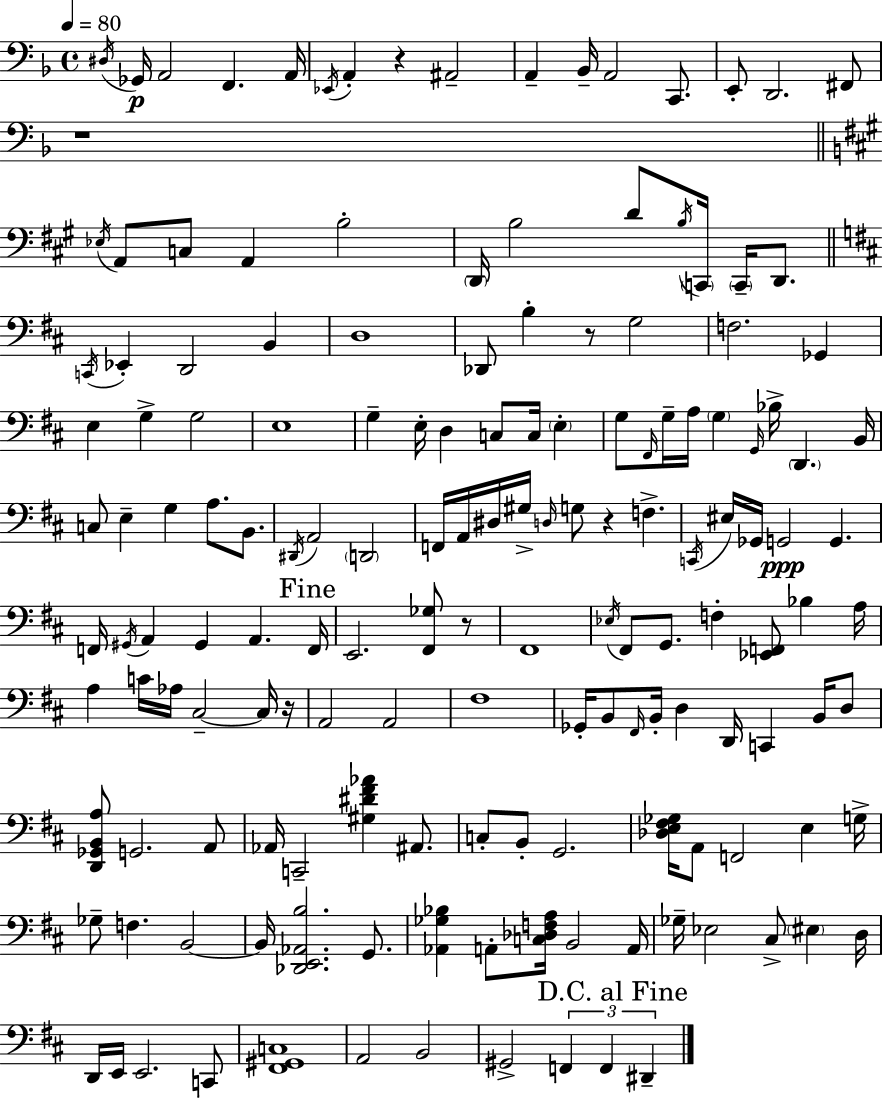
X:1
T:
M:C
L:1/8
Q:1/4=80
K:Dm clef=bass
{/^D,/2} !p!_G,,/2 A,,4 F,,3 A,,/2 | {/_E,,/2} .A,,2 z2 !tenuto!^A,,4 | !tenuto!A,,2 !tenuto!B,,/2 A,,4 C,,3/2 | .E,, D,,6 ^F,, |
z8 ||
K:A clef=bass
{/_E,/2} A,, =C, A,,2 .B,4 | D,,/2 B,4 D {/B,/2} =C,,/2 !tenuto!=C,,/2 D,,3/2 ||
K:D clef=bass
{/=C,,/2} ._E,,2 D,,4 B,,2 | D,8 | _D,, .B,2 z G,4 | =F,6 _G,,2 |
E,2 !accent!G,2 G,4 | E,8 | !tenuto!G,2 .E,/2 D,2 =C, =C,/2 .E,2 | G, {F,,/2} !tenuto!G,/2 A,/2 G,2 {G,,/2} !accent!_B,/2 D,,3 =B,,/2 |
=C, !tenuto!E,2 G,2 A,3/2 B,,3/2 | {/^D,,/2} A,,4 =D,,4 | =F,,/2 A,,/2 ^D,/2 !accent!^G,/2 {=D,/2} =G, z2 !accent!=F,3 | {/=C,,/2} ^E,/2 _G,,/2 !ppp!=G,,4 =G,,3 |
=F,,/2 {/^G,,/2} A,,2 ^G,,2 A,,3 =F,,/2 "^Fine"| E,,6 [F,,_G,] z | F,,8 | {/_E,/2} F,, G,,3/2 .=F,2 [_E,,=F,,] _B,2 A,/2 |
A,2 =C/2 _A,/2 !tenuto!^C,4- ^C,/2 z/2 | A,,4 A,,4 | F,8 | ._G,,/2 B,, {F,,/2} .B,,/2 D,2 D,,/2 =C,,2 B,,/2 D, |
[D,,_G,,B,,A,] =G,,6 A,, | _A,,/2 !tenuto!=C,,4 [^G,^DF_A]2 ^A,,3/2 | .=C, .B,, G,,6 | [_D,E,F,_G,]/2 A,, =F,,4 E,2 !accent!=G,/2 |
!tenuto!_G, =F,3 B,,4- | B,,/2 [_D,,E,,_A,,B,]6 G,,3/2 | [_A,,_G,_B,]2 .=A,, [=C,_D,=F,=A,]/2 =B,,4 =A,,/2 | !tenuto!_G,/2 _E,4 !accent!C, ^E,2 D,/2 |
D,,/2 E,,/2 E,,6 =C,, | [F,,^G,,=C,]8 | A,,4 B,,4 | !accent!^G,,4 (3=F,,2 =F,,2 !tenuto!^D,,2 "^D.C. al Fine"|]